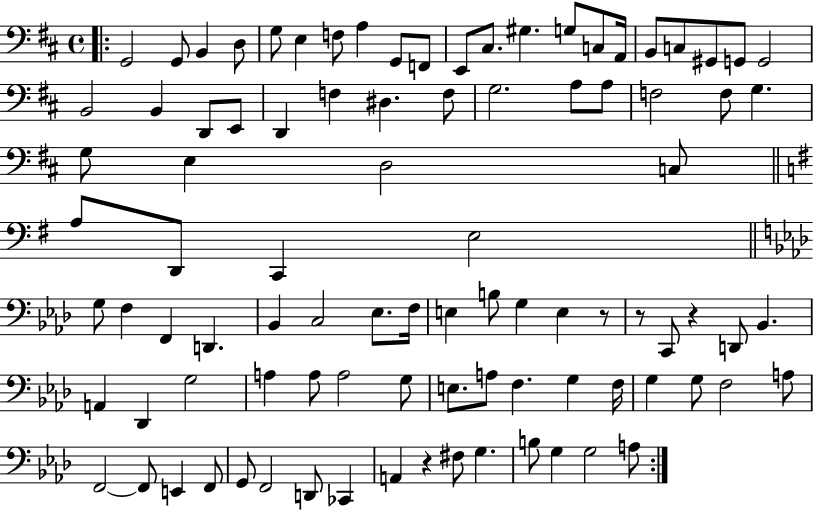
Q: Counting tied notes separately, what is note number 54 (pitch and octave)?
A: G3